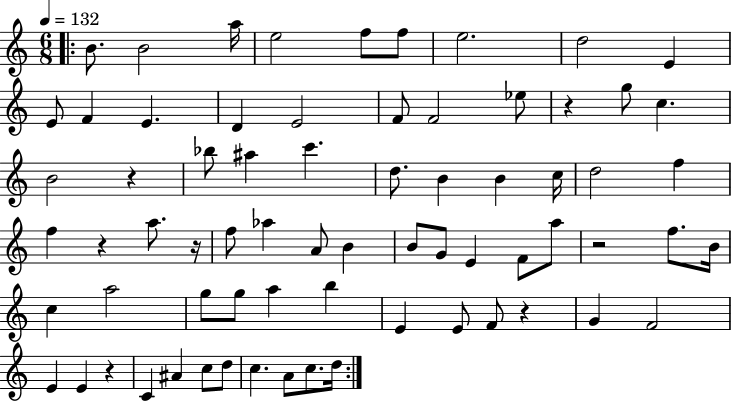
B4/e. B4/h A5/s E5/h F5/e F5/e E5/h. D5/h E4/q E4/e F4/q E4/q. D4/q E4/h F4/e F4/h Eb5/e R/q G5/e C5/q. B4/h R/q Bb5/e A#5/q C6/q. D5/e. B4/q B4/q C5/s D5/h F5/q F5/q R/q A5/e. R/s F5/e Ab5/q A4/e B4/q B4/e G4/e E4/q F4/e A5/e R/h F5/e. B4/s C5/q A5/h G5/e G5/e A5/q B5/q E4/q E4/e F4/e R/q G4/q F4/h E4/q E4/q R/q C4/q A#4/q C5/e D5/e C5/q. A4/e C5/e. D5/s